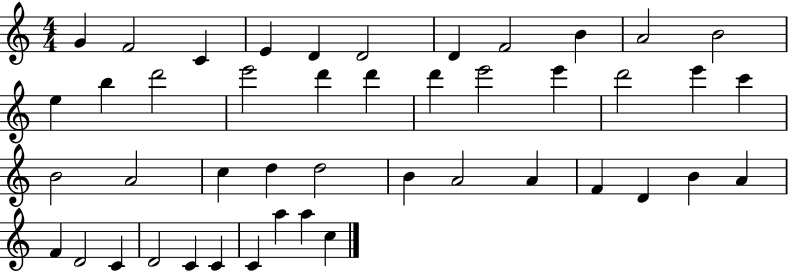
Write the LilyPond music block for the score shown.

{
  \clef treble
  \numericTimeSignature
  \time 4/4
  \key c \major
  g'4 f'2 c'4 | e'4 d'4 d'2 | d'4 f'2 b'4 | a'2 b'2 | \break e''4 b''4 d'''2 | e'''2 d'''4 d'''4 | d'''4 e'''2 e'''4 | d'''2 e'''4 c'''4 | \break b'2 a'2 | c''4 d''4 d''2 | b'4 a'2 a'4 | f'4 d'4 b'4 a'4 | \break f'4 d'2 c'4 | d'2 c'4 c'4 | c'4 a''4 a''4 c''4 | \bar "|."
}